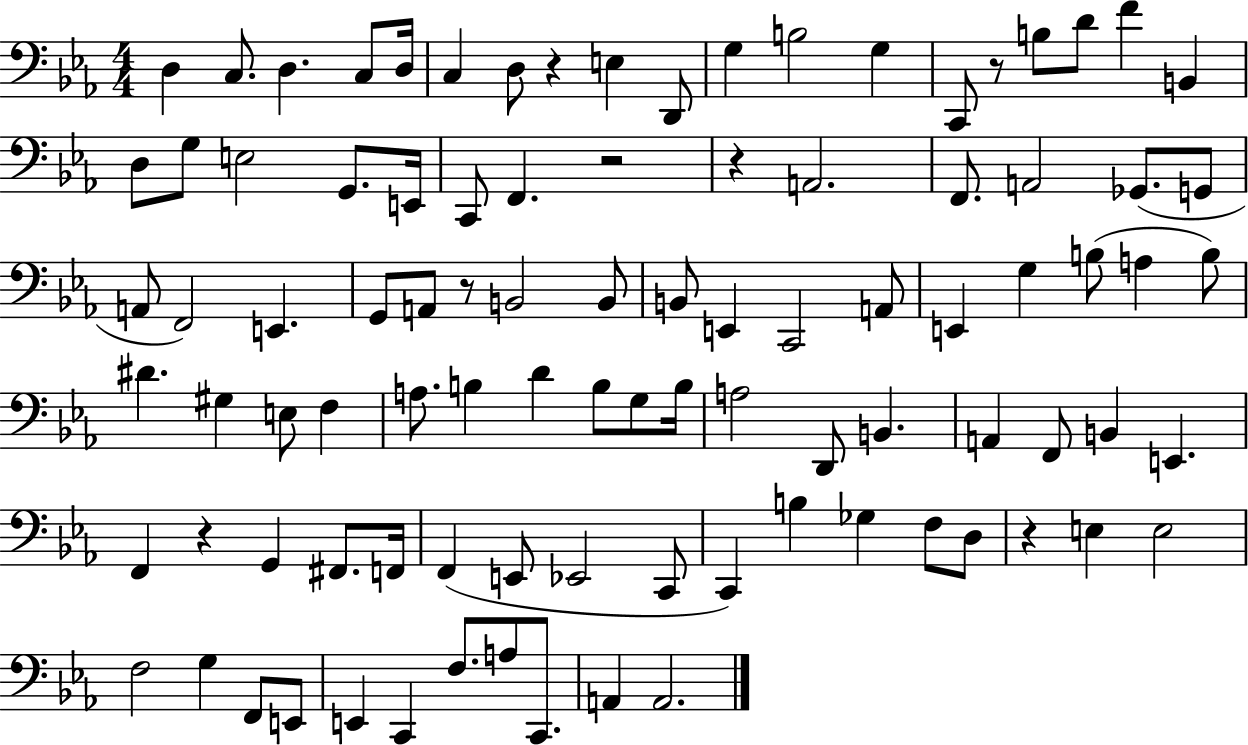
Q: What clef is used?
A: bass